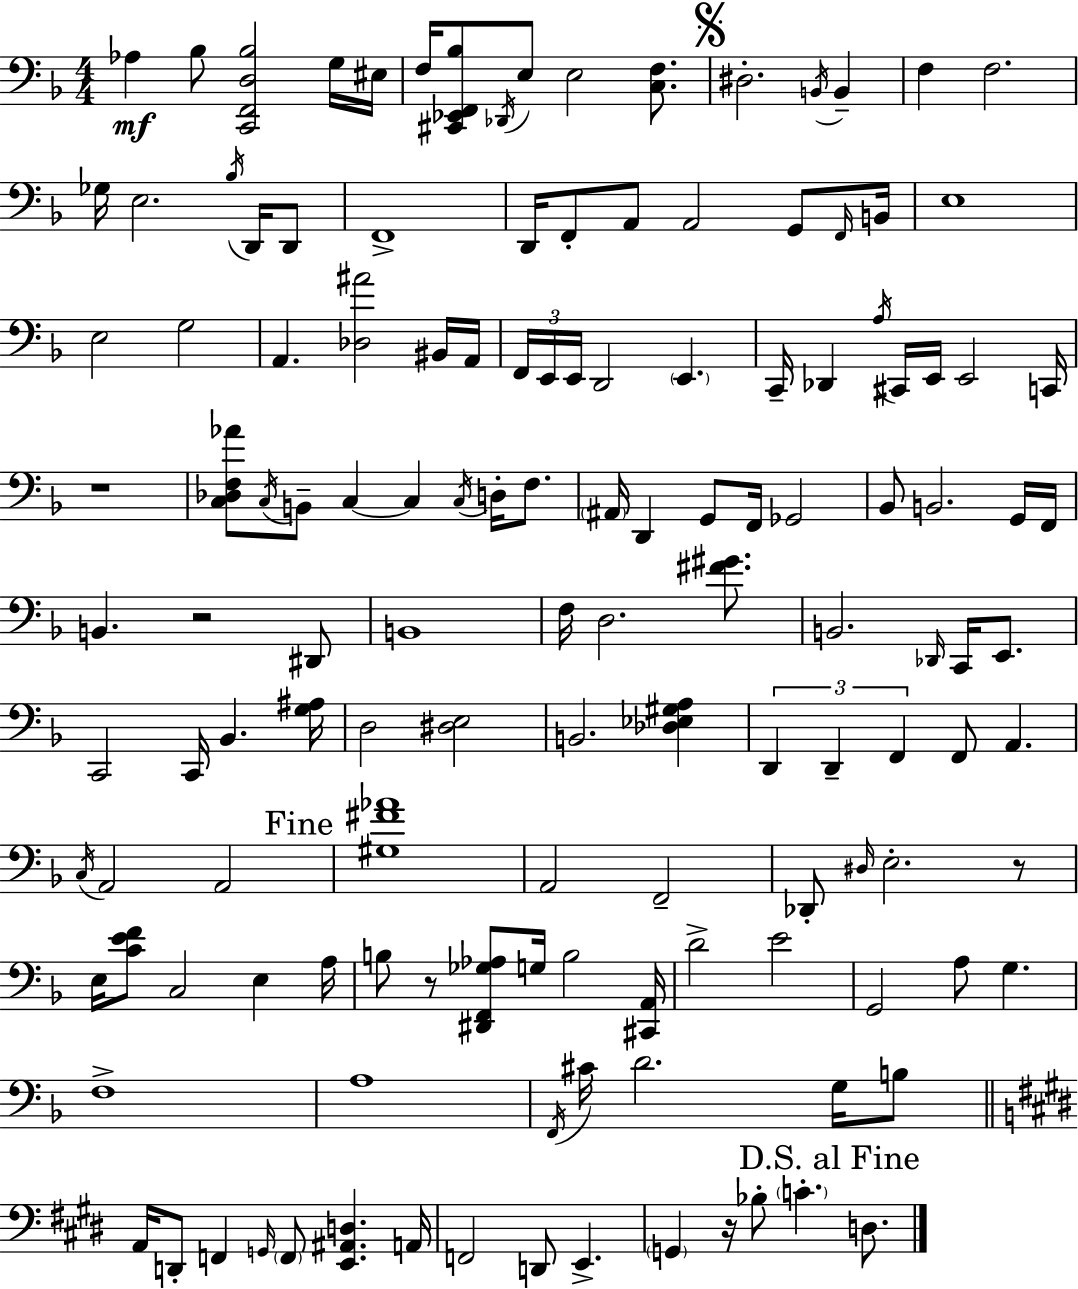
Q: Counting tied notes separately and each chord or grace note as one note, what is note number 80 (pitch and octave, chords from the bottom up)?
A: D3